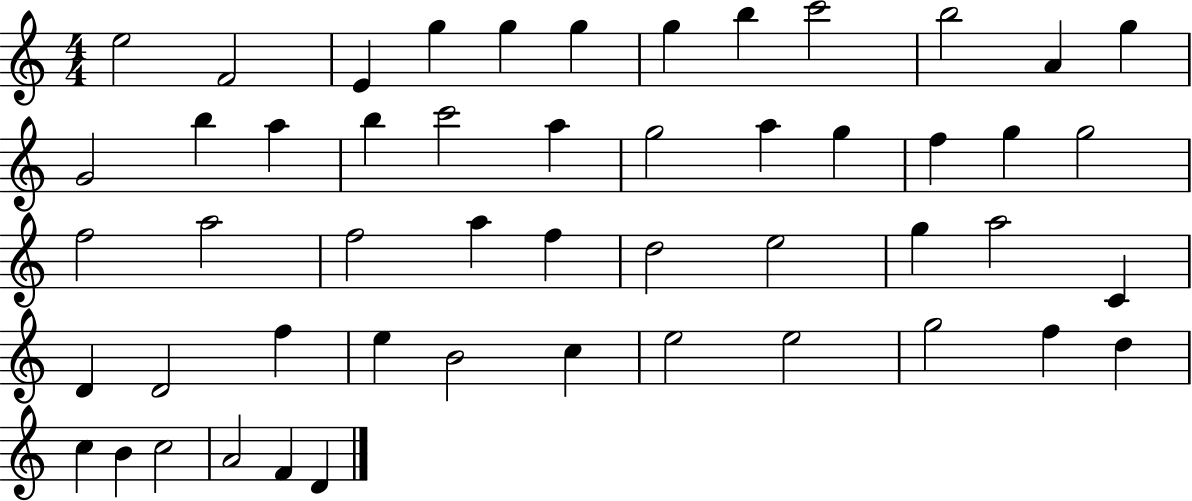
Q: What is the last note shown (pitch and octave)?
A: D4